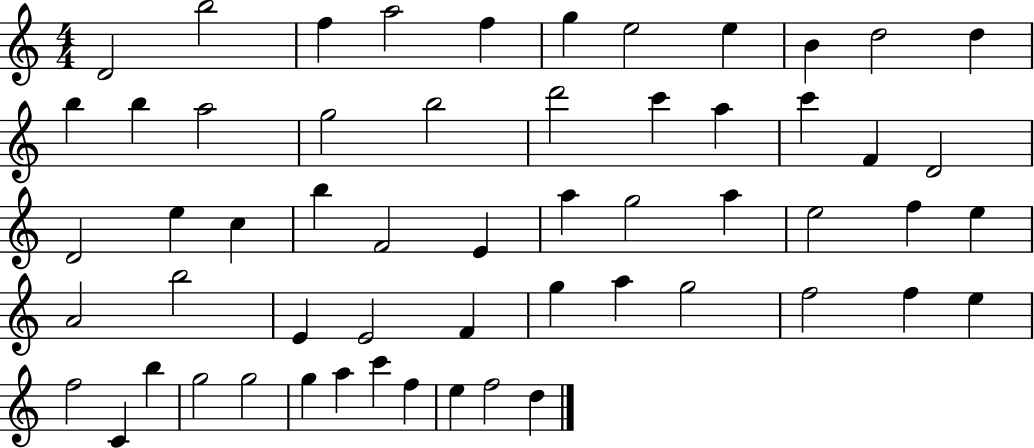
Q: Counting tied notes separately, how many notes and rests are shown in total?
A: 57